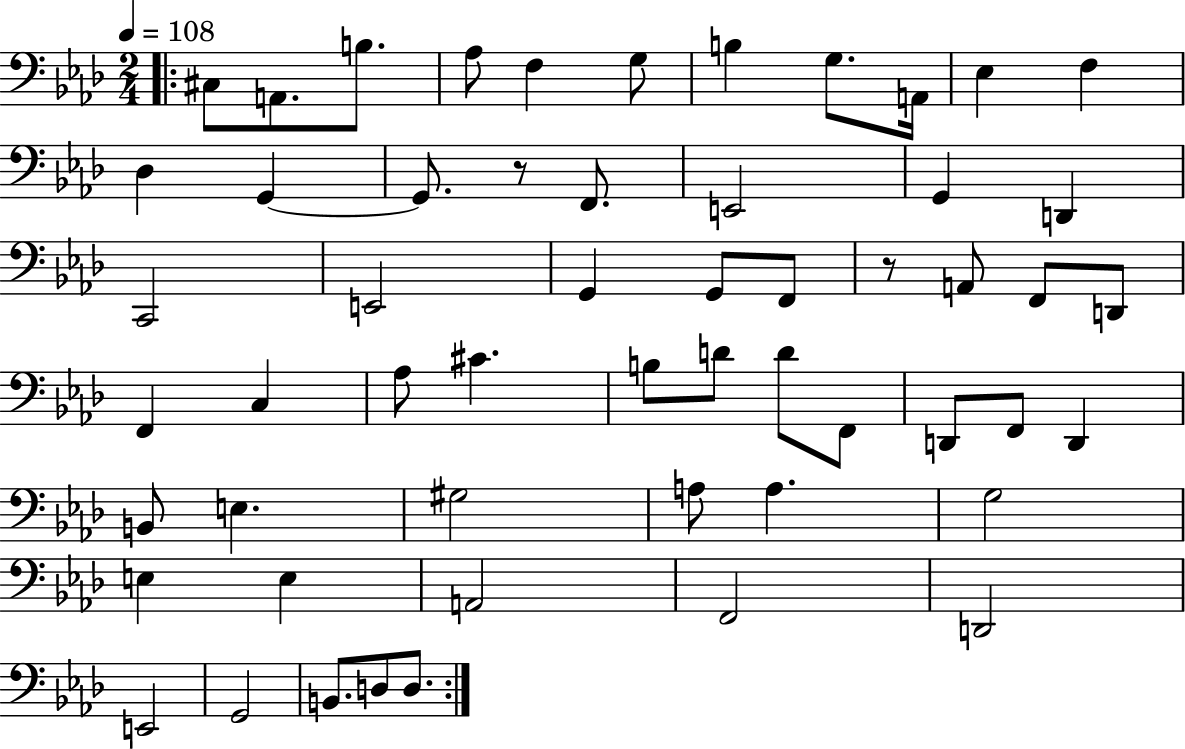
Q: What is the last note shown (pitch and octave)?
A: D3